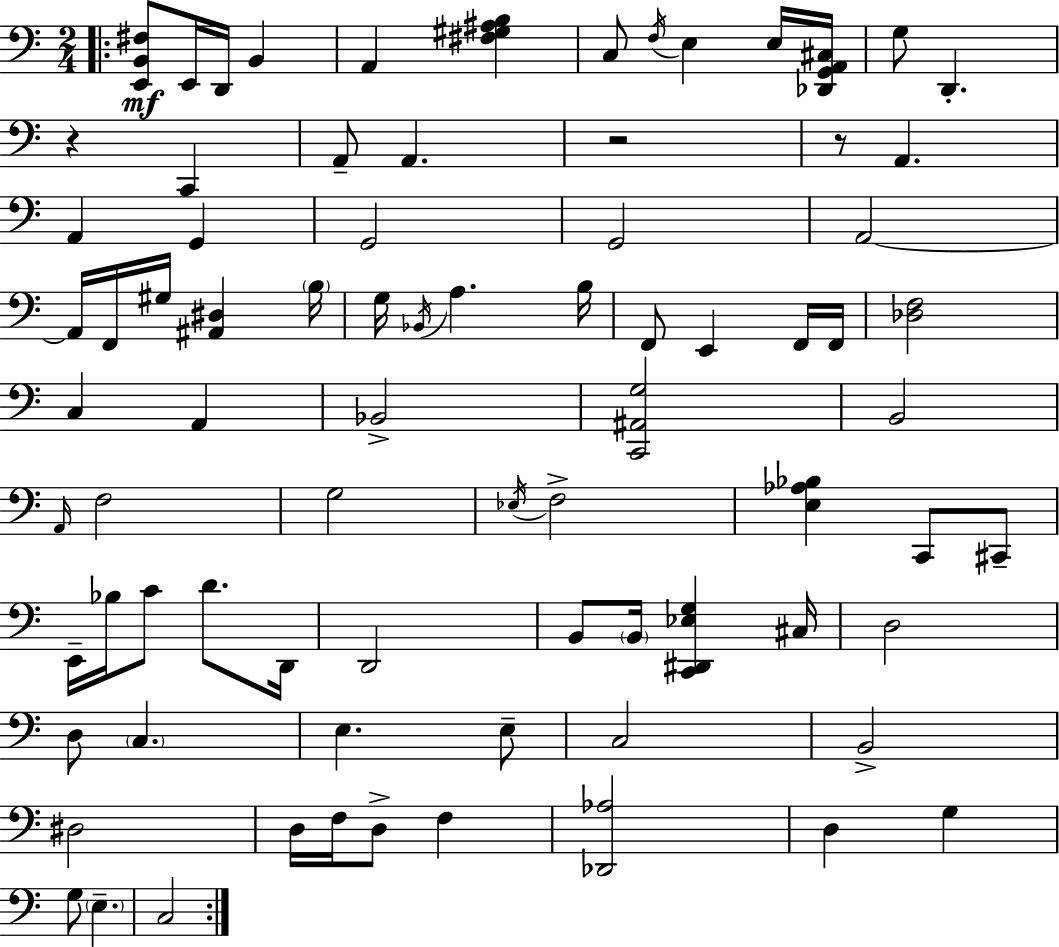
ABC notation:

X:1
T:
M:2/4
L:1/8
K:C clef=bass
|: !mf![E,,B,,^F,] E,,/2 D,,/2 B,,2 | A,,2 [^F,^G,^A,B,]2 | C, {/F,/2} E,2 E,/2 [_D,,G,,A,,^C,]/2 | G, .D,,3 |
z2 C,,2 | !tenuto!A,, A,,3 | z4 | z A,,3 |
A,,2 G,,2 | G,,4 | G,,4 | A,,4- |
A,,/2 F,,/2 ^G,/2 [^A,,^D,]2 B,/2 | G,/2 {/_B,,/2} A,3 =B,/2 | F,, E,,2 F,,/2 F,,/2 | [_D,F,]4 |
C,2 A,,2 | !accent!_B,,4 | [C,,^A,,G,]4 | B,,4 |
{A,,/2} F,4 | G,4 | {/_E,/2} !accent!F,4 | [E,_A,_B,]2 C,, !tenuto!^C,, |
!tenuto!E,,/2 _B,/2 C D3/2 D,,/2 | D,,4 | B,, B,,/2 [C,,^D,,_E,G,]2 ^C,/2 | D,4 |
D, C,3 | E,3 !tenuto!E, | C,4 | !accent!B,,4 |
^D,4 | D,/2 F,/2 !accent!D, F,2 | [_D,,_A,]4 | D,2 G,2 |
G, !tenuto!E,3 | C,4 :|